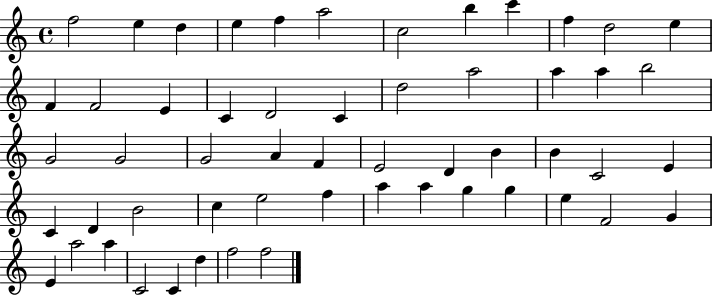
{
  \clef treble
  \time 4/4
  \defaultTimeSignature
  \key c \major
  f''2 e''4 d''4 | e''4 f''4 a''2 | c''2 b''4 c'''4 | f''4 d''2 e''4 | \break f'4 f'2 e'4 | c'4 d'2 c'4 | d''2 a''2 | a''4 a''4 b''2 | \break g'2 g'2 | g'2 a'4 f'4 | e'2 d'4 b'4 | b'4 c'2 e'4 | \break c'4 d'4 b'2 | c''4 e''2 f''4 | a''4 a''4 g''4 g''4 | e''4 f'2 g'4 | \break e'4 a''2 a''4 | c'2 c'4 d''4 | f''2 f''2 | \bar "|."
}